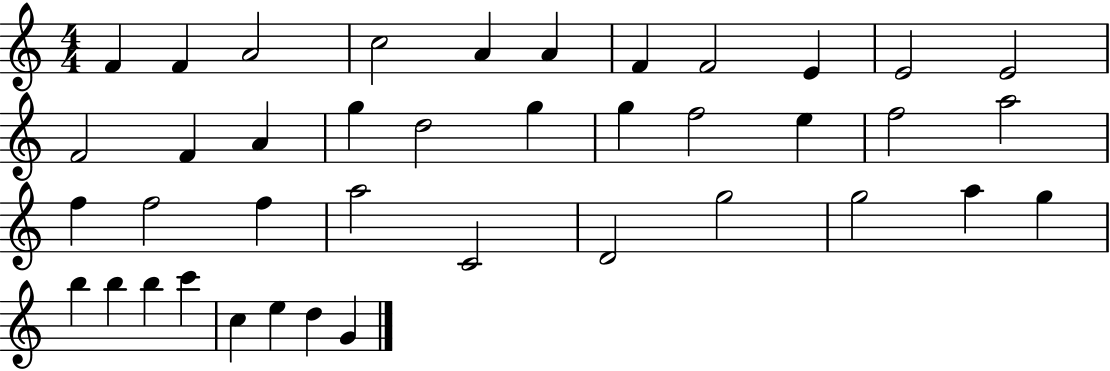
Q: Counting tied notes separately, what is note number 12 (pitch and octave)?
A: F4